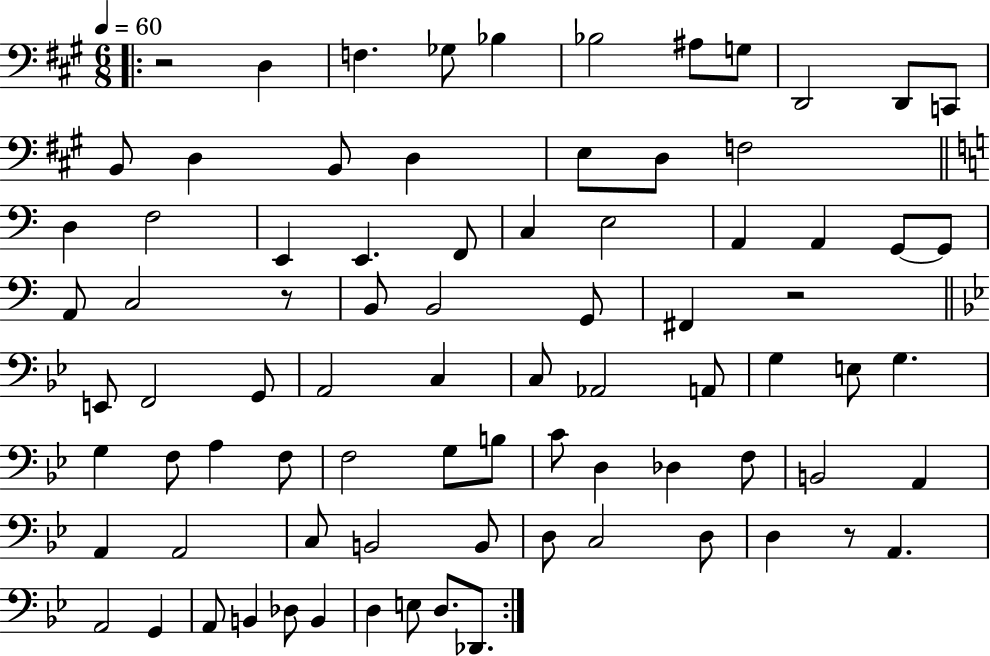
R/h D3/q F3/q. Gb3/e Bb3/q Bb3/h A#3/e G3/e D2/h D2/e C2/e B2/e D3/q B2/e D3/q E3/e D3/e F3/h D3/q F3/h E2/q E2/q. F2/e C3/q E3/h A2/q A2/q G2/e G2/e A2/e C3/h R/e B2/e B2/h G2/e F#2/q R/h E2/e F2/h G2/e A2/h C3/q C3/e Ab2/h A2/e G3/q E3/e G3/q. G3/q F3/e A3/q F3/e F3/h G3/e B3/e C4/e D3/q Db3/q F3/e B2/h A2/q A2/q A2/h C3/e B2/h B2/e D3/e C3/h D3/e D3/q R/e A2/q. A2/h G2/q A2/e B2/q Db3/e B2/q D3/q E3/e D3/e. Db2/e.